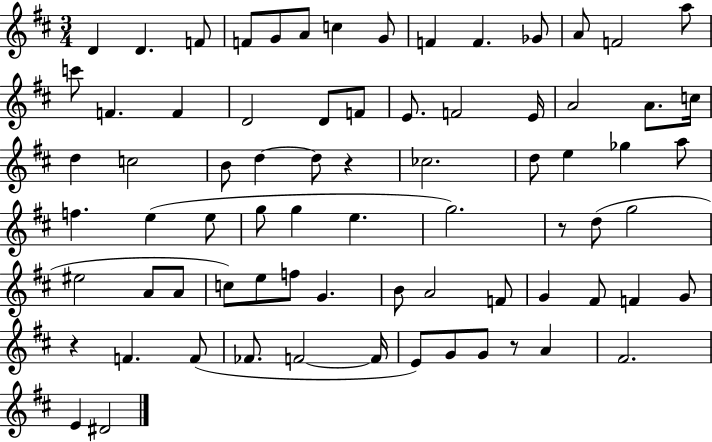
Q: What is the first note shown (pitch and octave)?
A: D4